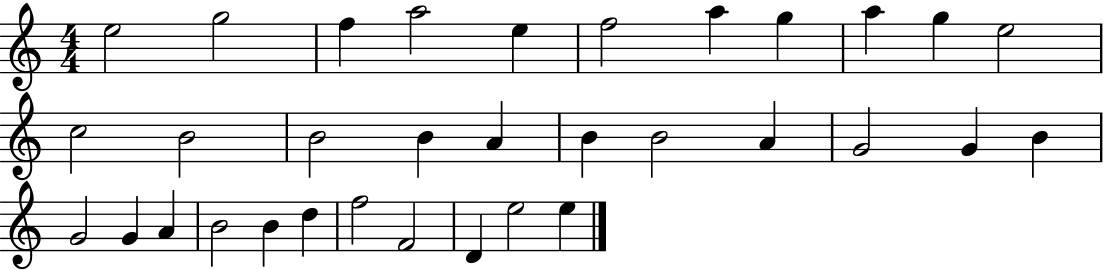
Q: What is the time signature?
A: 4/4